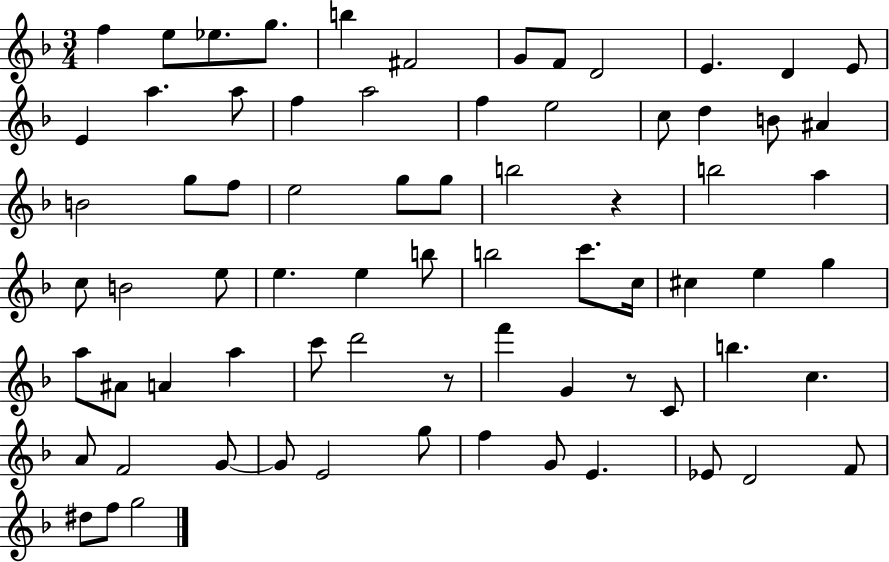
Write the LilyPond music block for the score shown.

{
  \clef treble
  \numericTimeSignature
  \time 3/4
  \key f \major
  f''4 e''8 ees''8. g''8. | b''4 fis'2 | g'8 f'8 d'2 | e'4. d'4 e'8 | \break e'4 a''4. a''8 | f''4 a''2 | f''4 e''2 | c''8 d''4 b'8 ais'4 | \break b'2 g''8 f''8 | e''2 g''8 g''8 | b''2 r4 | b''2 a''4 | \break c''8 b'2 e''8 | e''4. e''4 b''8 | b''2 c'''8. c''16 | cis''4 e''4 g''4 | \break a''8 ais'8 a'4 a''4 | c'''8 d'''2 r8 | f'''4 g'4 r8 c'8 | b''4. c''4. | \break a'8 f'2 g'8~ | g'8 e'2 g''8 | f''4 g'8 e'4. | ees'8 d'2 f'8 | \break dis''8 f''8 g''2 | \bar "|."
}